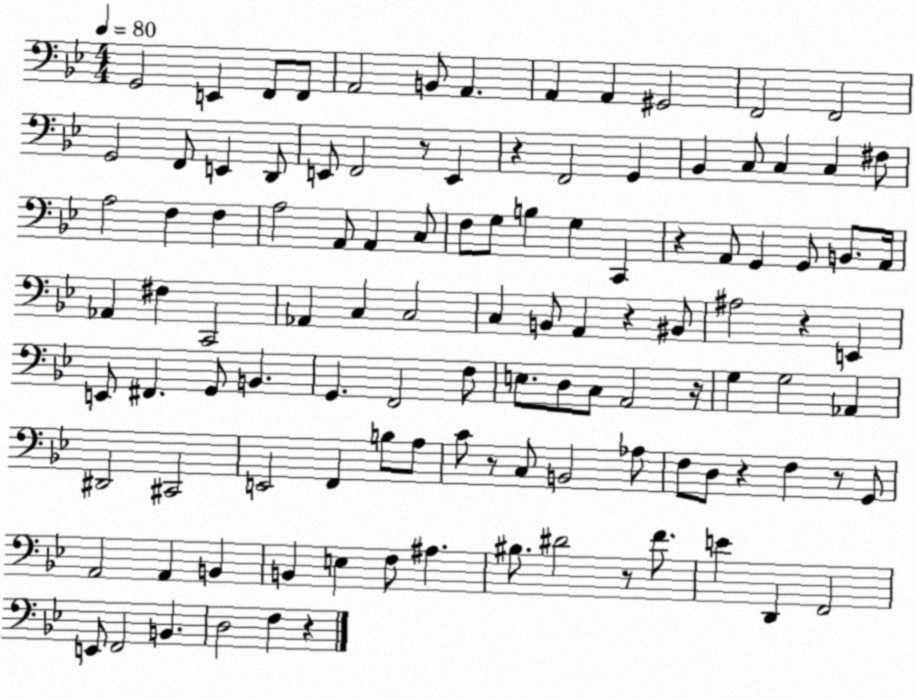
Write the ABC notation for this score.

X:1
T:
M:4/4
L:1/8
Q:1/4=80
K:Bb clef=bass
G,,4 =E,,2 F,, F,, | A,,4 =B,, A,,3 | A,,2 A,,2 ^G,,4 | F,,4 F,,4 |
G,,4 F,, =E,,2 D,, | =E,, F,,4 z =E,,2 | z2 F,,4 G,,2 | B,,2 C, C,2 C,2 ^F, |
A,4 F,2 F,2 | A,4 A,, A,,2 C, | F, G, =B,2 G,2 C,,2 | z2 A,, G,,2 G,, =B,,3/2 A,,/2 |
_A,,2 ^F,2 C,,4 | _A,,2 C,2 C,4 | C,2 =B,, A,,2 z2 ^B,, | ^A,4 z2 =E,,2 |
=E,, ^F,,3 G,, =B,,3 | G,,3 F,,4 F, | =E,3/2 D, C, A,,4 z/2 | G,2 G,4 _A,,2 |
^D,,4 ^C,,4 | =E,,4 F,,2 =B, A, | C z C, =B,,4 _A, | F, D, z2 F,2 z G,, |
A,,4 A,,2 =B,,2 | =B,,2 =E,2 F, ^A,3 | ^B,3/2 ^D4 z F3/2 | =E2 D,,2 F,,4 |
=E,, F,,4 =B,,3 | D,4 F,2 z2 |]